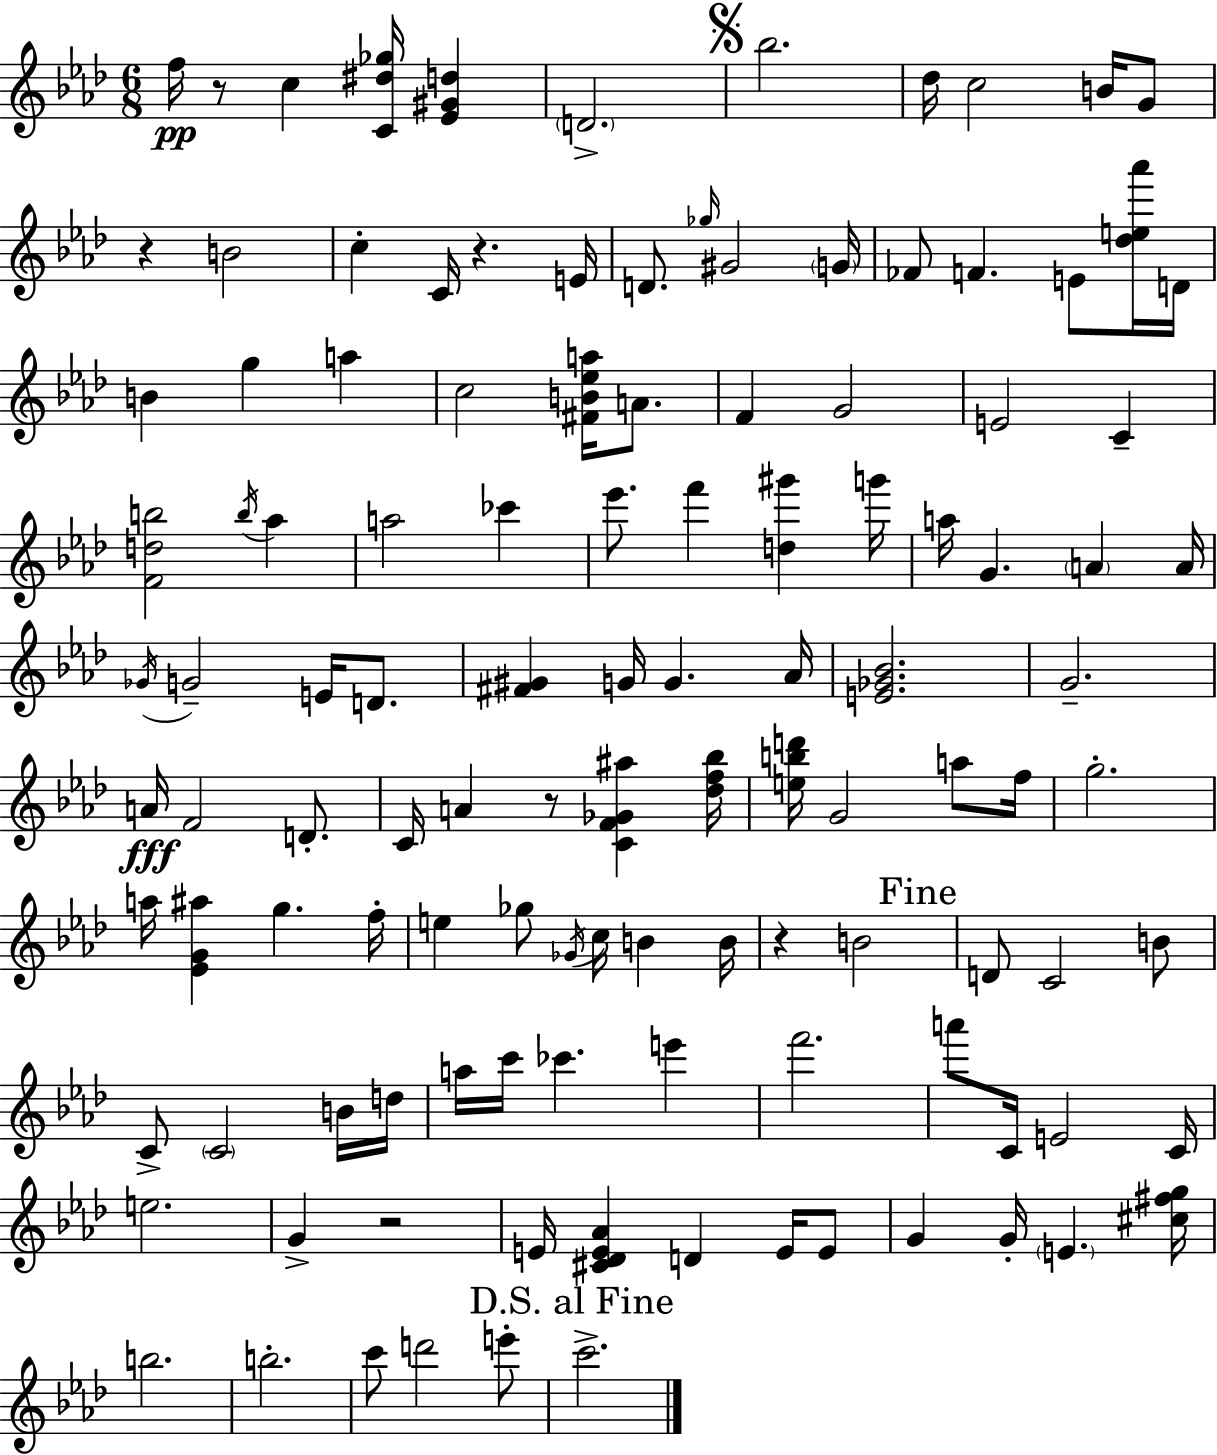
F5/s R/e C5/q [C4,D#5,Gb5]/s [Eb4,G#4,D5]/q D4/h. Bb5/h. Db5/s C5/h B4/s G4/e R/q B4/h C5/q C4/s R/q. E4/s D4/e. {Gb5/s} G#4/h G4/s Fb4/e F4/q. E4/e [Db5,E5,Ab6]/s D4/s B4/q G5/q A5/q C5/h [F#4,B4,Eb5,A5]/s A4/e. F4/q G4/h E4/h C4/q [F4,D5,B5]/h {B5/s} Ab5/q A5/h Cb6/q Eb6/e. F6/q [D5,G#6]/q G6/s A5/s G4/q. A4/q A4/s {Gb4/s} G4/h E4/s D4/e. [F#4,G#4]/q G4/s G4/q. Ab4/s [E4,Gb4,Bb4]/h. G4/h. A4/s F4/h D4/e. C4/s A4/q R/e [C4,F4,Gb4,A#5]/q [Db5,F5,Bb5]/s [E5,B5,D6]/s G4/h A5/e F5/s G5/h. A5/s [Eb4,G4,A#5]/q G5/q. F5/s E5/q Gb5/e {Gb4/s} C5/s B4/q B4/s R/q B4/h D4/e C4/h B4/e C4/e C4/h B4/s D5/s A5/s C6/s Cb6/q. E6/q F6/h. A6/e C4/s E4/h C4/s E5/h. G4/q R/h E4/s [C#4,Db4,E4,Ab4]/q D4/q E4/s E4/e G4/q G4/s E4/q. [C#5,F#5,G5]/s B5/h. B5/h. C6/e D6/h E6/e C6/h.